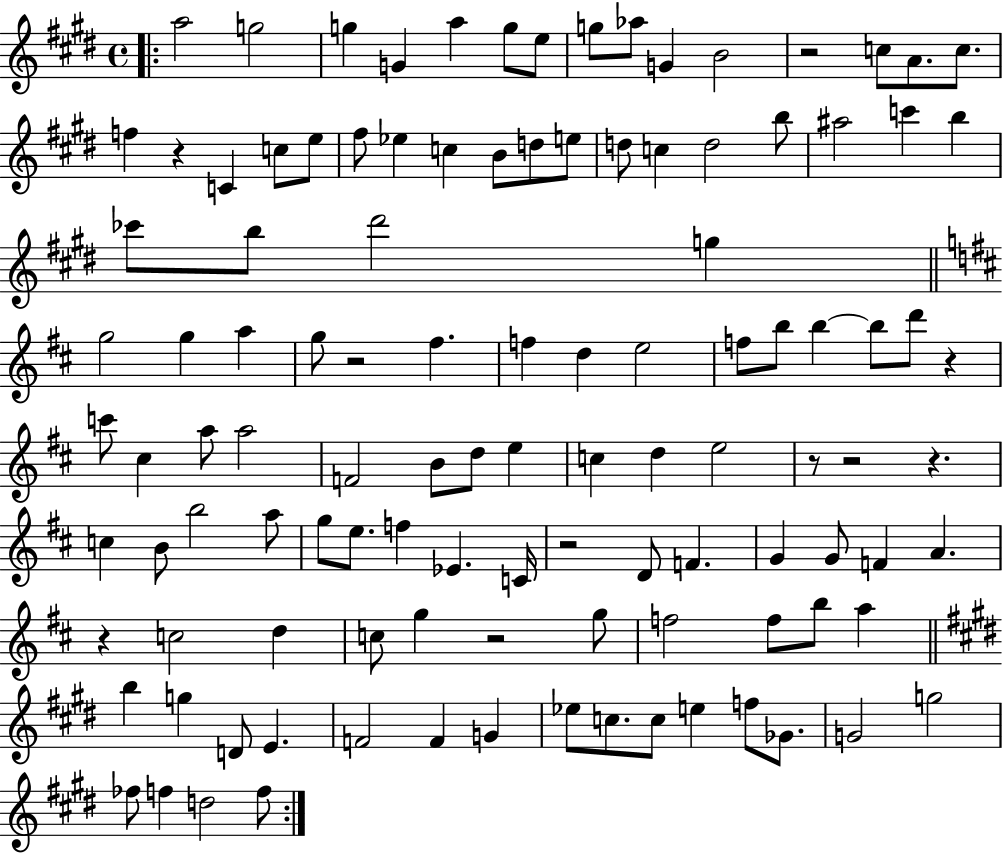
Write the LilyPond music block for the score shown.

{
  \clef treble
  \time 4/4
  \defaultTimeSignature
  \key e \major
  \repeat volta 2 { \bar ".|:" a''2 g''2 | g''4 g'4 a''4 g''8 e''8 | g''8 aes''8 g'4 b'2 | r2 c''8 a'8. c''8. | \break f''4 r4 c'4 c''8 e''8 | fis''8 ees''4 c''4 b'8 d''8 e''8 | d''8 c''4 d''2 b''8 | ais''2 c'''4 b''4 | \break ces'''8 b''8 dis'''2 g''4 | \bar "||" \break \key d \major g''2 g''4 a''4 | g''8 r2 fis''4. | f''4 d''4 e''2 | f''8 b''8 b''4~ b''8 d'''8 r4 | \break c'''8 cis''4 a''8 a''2 | f'2 b'8 d''8 e''4 | c''4 d''4 e''2 | r8 r2 r4. | \break c''4 b'8 b''2 a''8 | g''8 e''8. f''4 ees'4. c'16 | r2 d'8 f'4. | g'4 g'8 f'4 a'4. | \break r4 c''2 d''4 | c''8 g''4 r2 g''8 | f''2 f''8 b''8 a''4 | \bar "||" \break \key e \major b''4 g''4 d'8 e'4. | f'2 f'4 g'4 | ees''8 c''8. c''8 e''4 f''8 ges'8. | g'2 g''2 | \break fes''8 f''4 d''2 f''8 | }
}